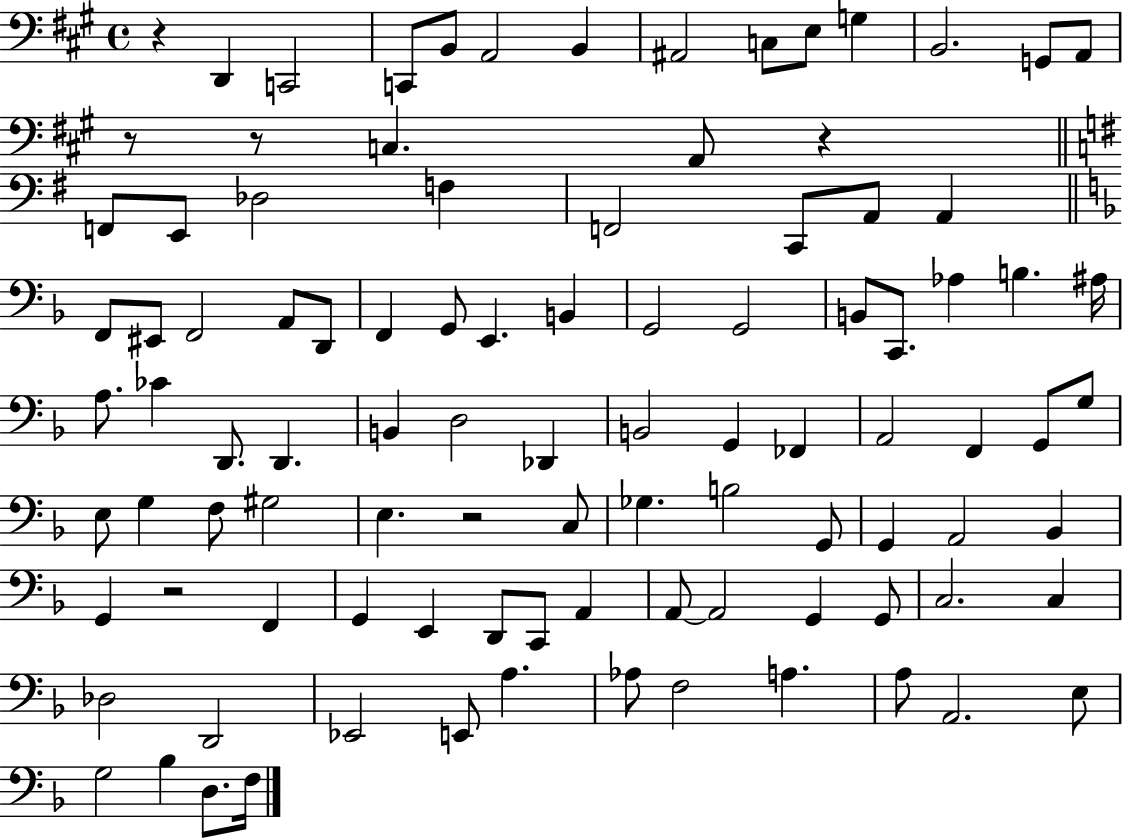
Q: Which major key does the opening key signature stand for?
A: A major